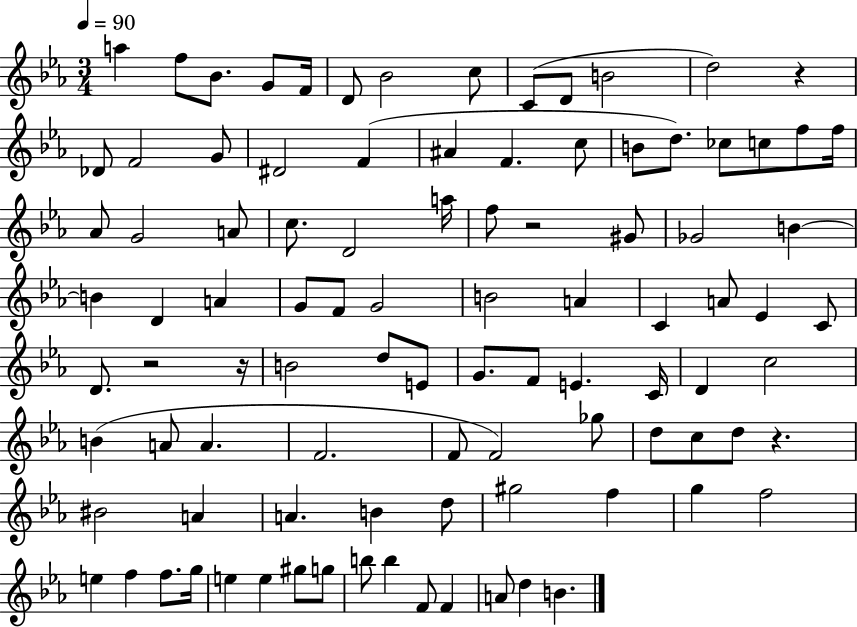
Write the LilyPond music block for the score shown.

{
  \clef treble
  \numericTimeSignature
  \time 3/4
  \key ees \major
  \tempo 4 = 90
  a''4 f''8 bes'8. g'8 f'16 | d'8 bes'2 c''8 | c'8( d'8 b'2 | d''2) r4 | \break des'8 f'2 g'8 | dis'2 f'4( | ais'4 f'4. c''8 | b'8 d''8.) ces''8 c''8 f''8 f''16 | \break aes'8 g'2 a'8 | c''8. d'2 a''16 | f''8 r2 gis'8 | ges'2 b'4~ | \break b'4 d'4 a'4 | g'8 f'8 g'2 | b'2 a'4 | c'4 a'8 ees'4 c'8 | \break d'8. r2 r16 | b'2 d''8 e'8 | g'8. f'8 e'4. c'16 | d'4 c''2 | \break b'4( a'8 a'4. | f'2. | f'8 f'2) ges''8 | d''8 c''8 d''8 r4. | \break bis'2 a'4 | a'4. b'4 d''8 | gis''2 f''4 | g''4 f''2 | \break e''4 f''4 f''8. g''16 | e''4 e''4 gis''8 g''8 | b''8 b''4 f'8 f'4 | a'8 d''4 b'4. | \break \bar "|."
}